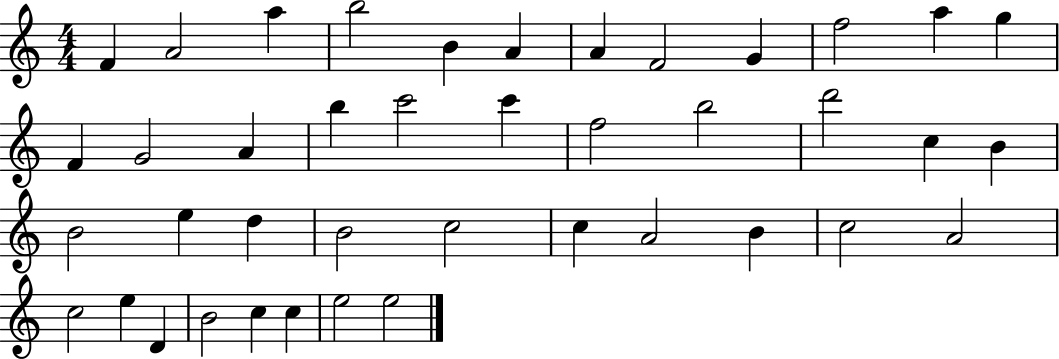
F4/q A4/h A5/q B5/h B4/q A4/q A4/q F4/h G4/q F5/h A5/q G5/q F4/q G4/h A4/q B5/q C6/h C6/q F5/h B5/h D6/h C5/q B4/q B4/h E5/q D5/q B4/h C5/h C5/q A4/h B4/q C5/h A4/h C5/h E5/q D4/q B4/h C5/q C5/q E5/h E5/h